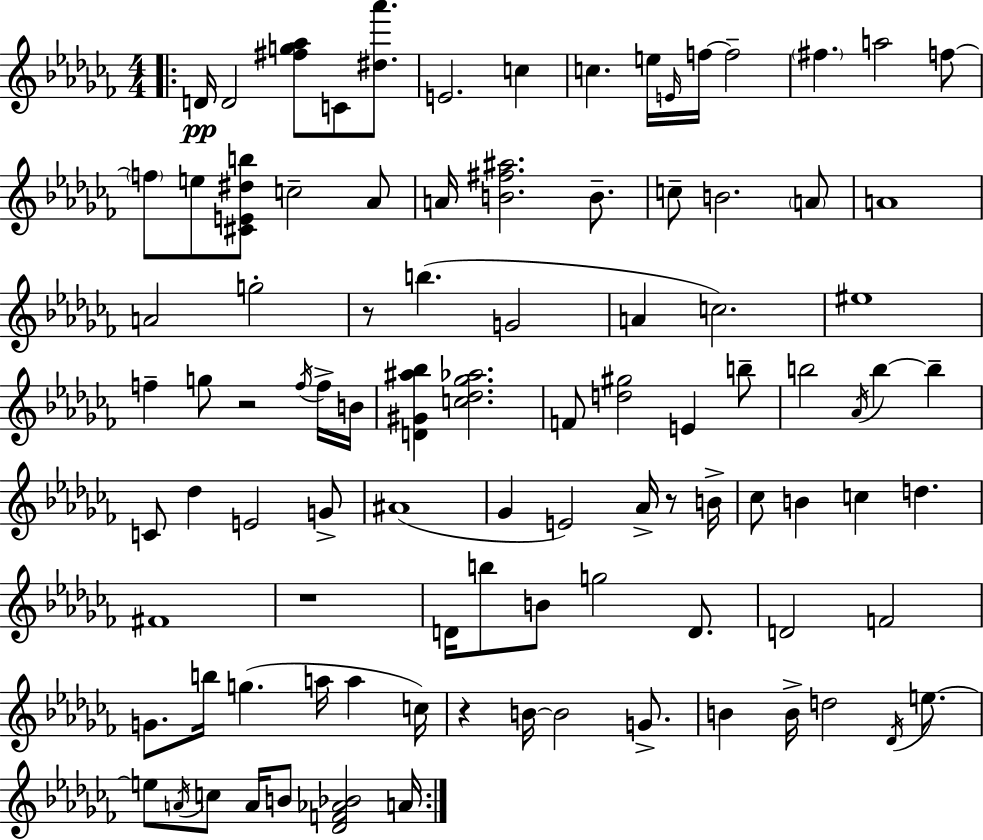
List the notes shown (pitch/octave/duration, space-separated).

D4/s D4/h [F#5,G5,Ab5]/e C4/e [D#5,Ab6]/e. E4/h. C5/q C5/q. E5/s {E4/s} F5/s F5/h F#5/q. A5/h F5/e F5/e E5/e [C#4,E4,D#5,B5]/e C5/h Ab4/e A4/s [B4,F#5,A#5]/h. B4/e. C5/e B4/h. A4/e A4/w A4/h G5/h R/e B5/q. G4/h A4/q C5/h. E#5/w F5/q G5/e R/h {F5/s} F5/s B4/s [D4,G#4,A#5,Bb5]/q [C5,Db5,Gb5,Ab5]/h. F4/e [D5,G#5]/h E4/q B5/e B5/h {Ab4/s} B5/q B5/q C4/e Db5/q E4/h G4/e A#4/w Gb4/q E4/h Ab4/s R/e B4/s Cb5/e B4/q C5/q D5/q. F#4/w R/w D4/s B5/e B4/e G5/h D4/e. D4/h F4/h G4/e. B5/s G5/q. A5/s A5/q C5/s R/q B4/s B4/h G4/e. B4/q B4/s D5/h {Db4/s} E5/e. E5/e {A4/s} C5/e A4/s B4/e [Db4,F4,Ab4,Bb4]/h A4/s